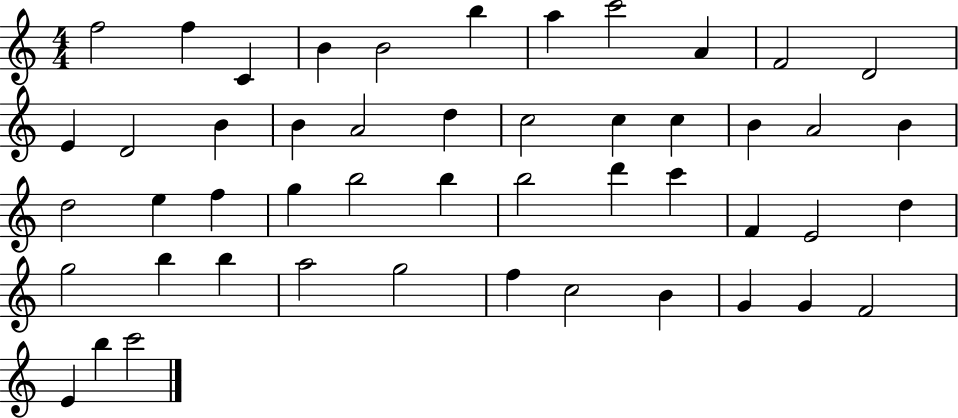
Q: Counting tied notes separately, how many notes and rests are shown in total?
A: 49